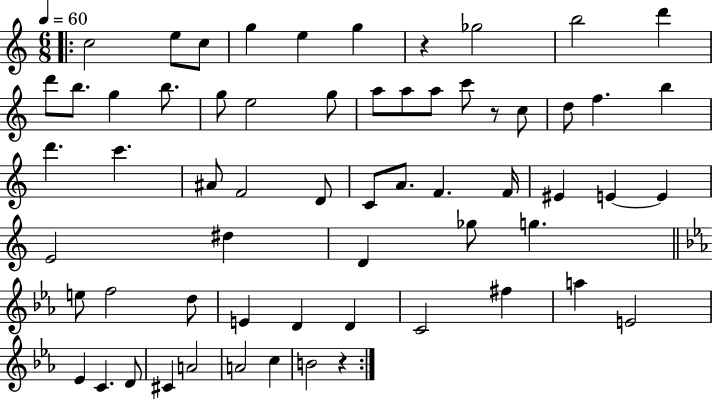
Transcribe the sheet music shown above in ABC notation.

X:1
T:
M:6/8
L:1/8
Q:1/4=60
K:C
|: c4 e c | g2 e2 g2 | z2 _g4 | b4 d'2 |
d' b3/2 g2 b3/2 | g e4 g | a a a c' z c | d f3 b2 |
d'3 c'3 | ^A F4 D | C A3/2 F3 F/2 | ^E2 =E2- =E2 |
E4 ^d2 | D2 _g =g3 ||
K:Eb
=e f4 d | =E2 D2 D2 | C4 ^f2 | =a2 =E4 |
E2 C3 D | ^C2 =A4 | =A4 c2 | =B4 z2 :|